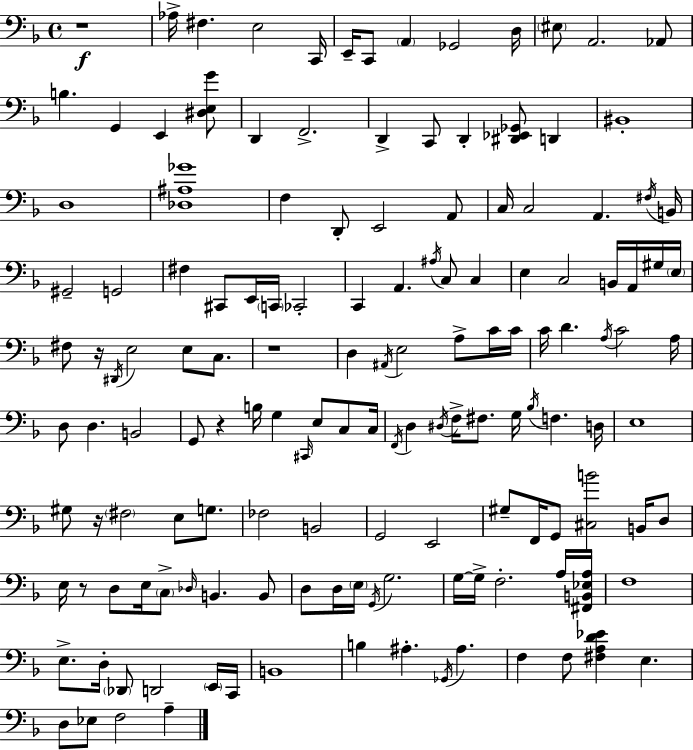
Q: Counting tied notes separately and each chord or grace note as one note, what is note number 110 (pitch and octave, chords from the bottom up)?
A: B2